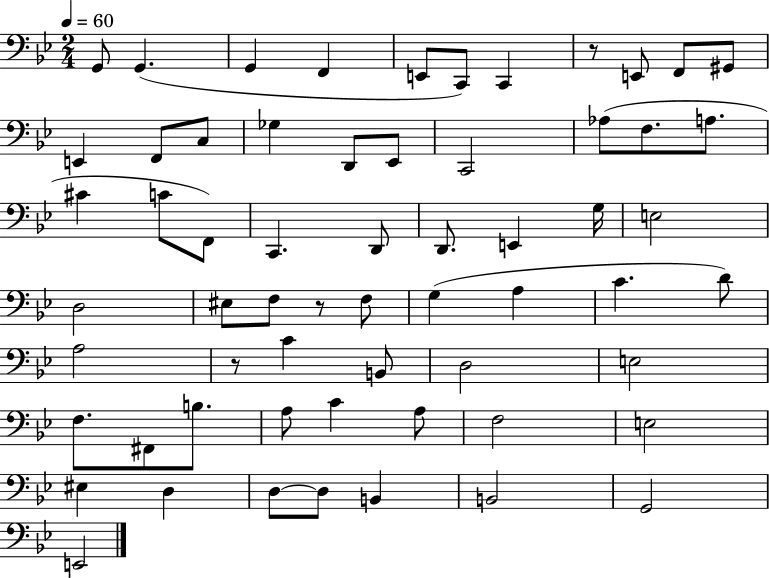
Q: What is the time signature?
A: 2/4